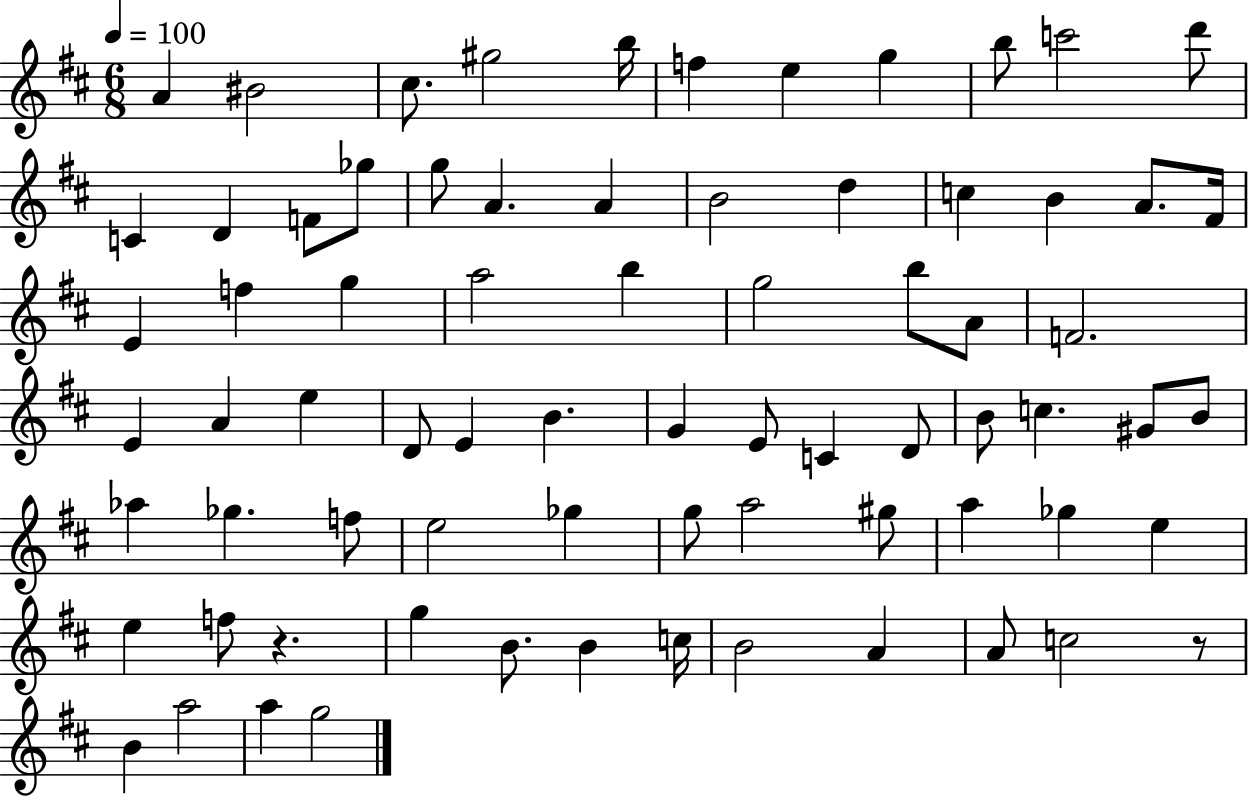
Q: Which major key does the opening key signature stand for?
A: D major